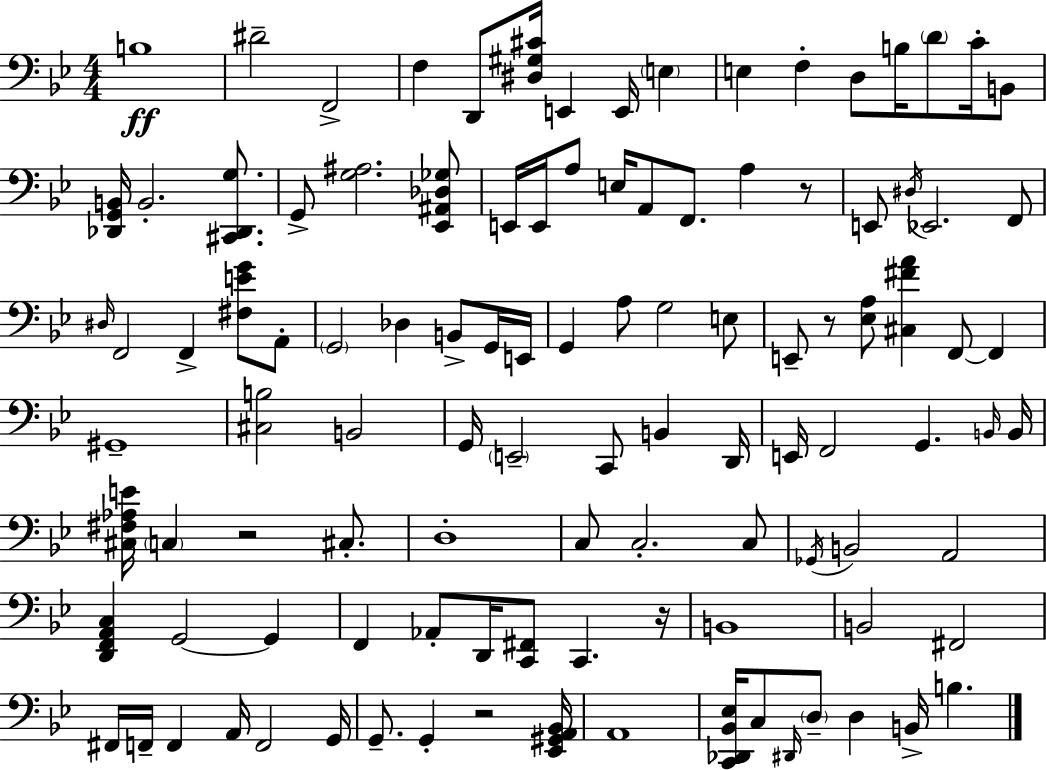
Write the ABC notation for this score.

X:1
T:
M:4/4
L:1/8
K:Bb clef=bass
!ff!=B,8 | !tenuto!^D4 !accent!F,,4 | F,2 D,, [^D,^G,^C]/2 =E,,2 =E,,/2 =E,2 | =E,2 .F,2 D, =B,/2 D .C/2 =B,, |
[_D,,G,,=B,,]/2 .=B,,6 [^C,,_D,,G,]3/2 | !accent!G,, [G,^A,]6 [E,,^A,,_D,_G,] | =E,,/2 =E,,/2 A, =E,/2 A,, F,,3/2 A,2 z | =E,, {/^D,/2} _E,,6 F,, |
{^D,/2} F,,4 !accent!F,,2 [^F,=EG] .A,, | G,,4 _D,2 !accent!=B,, G,,/2 =E,,/2 | G,,2 A, G,4 =E, | !tenuto!=E,, z [_E,A,] [^C,^FA]2 =F,,- =F,,2 |
!tenuto!^G,,8 | [^C,=B,]4 =B,,4 | G,,/2 !tenuto!=E,,4 C,, =B,,2 D,,/2 | =E,,/2 F,,4 G,,3 {=B,,/2} =B,,/2 |
[^C,^F,_A,=E]/2 =C,2 z4 .^C,3/2 | .D,8 | C, .C,6 C, | {/_G,,/2} =B,,4 A,,4 |
[D,,F,,A,,C,]2 G,,4- G,,2 | F,,2 ._A,, D,,/2 [C,,^F,,] C,,3 z/2 | =B,,8 | =B,,4 ^F,,4 |
^F,,/2 !tenuto!=F,,/2 =F,,2 A,,/2 =F,,4 G,,/2 | !tenuto!G,,3/2 .G,,2 z4 [E,,^G,,A,,B,,]/2 | A,,8 | [C,,_D,,B,,E,]/2 C, {^D,,/2} !tenuto!=D, =D,2 !accent!=B,,/2 =B,3 |]